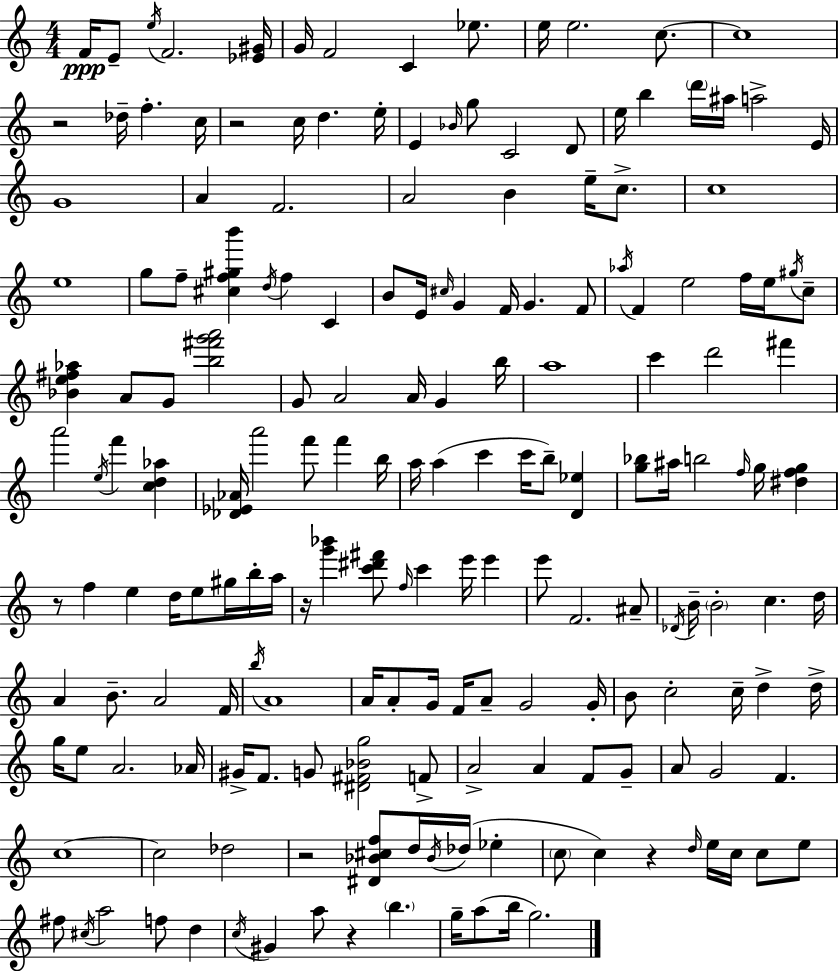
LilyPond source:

{
  \clef treble
  \numericTimeSignature
  \time 4/4
  \key c \major
  f'16\ppp e'8-- \acciaccatura { e''16 } f'2. <ees' gis'>16 | g'16 f'2 c'4 ees''8. | e''16 e''2. c''8.~ | c''1 | \break r2 des''16-- f''4.-. c''16 | r2 c''16 d''4. e''16-. | e'4 \grace { bes'16 } g''8 c'2 d'8 | e''16 b''4 \parenthesize d'''16 ais''16 a''2-> e'16 | \break g'1 | a'4 f'2. | a'2 b'4 e''16-- c''8.-> | c''1 | \break e''1 | g''8 f''8-- <cis'' f'' gis'' b'''>4 \acciaccatura { d''16 } f''4 c'4 | b'8 e'16 \grace { cis''16 } g'4 f'16 g'4. f'8 | \acciaccatura { aes''16 } f'4 e''2 f''16 e''16 \acciaccatura { gis''16 } c''8-- | \break <bes' e'' fis'' aes''>4 a'8 g'8 <b'' fis''' g''' a'''>2 | g'8 a'2 a'16 g'4 b''16 | a''1 | c'''4 d'''2 fis'''4 | \break a'''2 \acciaccatura { e''16 } f'''4 <c'' d'' aes''>4 | <des' ees' aes'>16 a'''2 f'''8 f'''4 b''16 | a''16 a''4( c'''4 c'''16 b''8--) <d' ees''>4 | <g'' bes''>8 ais''16 b''2 \grace { f''16 } g''16 <dis'' f'' g''>4 | \break r8 f''4 e''4 d''16 e''8 gis''16 b''16-. a''16 | r16 <g''' bes'''>4 <c''' dis''' fis'''>8 \grace { f''16 } c'''4 e'''16 e'''4 | e'''8 f'2. ais'8-- | \acciaccatura { des'16 } b'16-- \parenthesize b'2-. c''4. d''16 | \break a'4 b'8.-- a'2 f'16 | \acciaccatura { b''16 } a'1 | a'16 a'8-. g'16 f'16 a'8-- g'2 g'16-. | b'8 c''2-. c''16-- d''4-> d''16-> | \break g''16 e''8 a'2. aes'16 | gis'16-> f'8. g'8 <dis' fis' bes' g''>2 f'8-> | a'2-> a'4 f'8 g'8-- | a'8 g'2 f'4. | \break c''1~ | c''2 des''2 | r2 <dis' bes' cis'' f''>8 d''16 \acciaccatura { bes'16 }( des''16 ees''4-. | \parenthesize c''8 c''4) r4 \grace { d''16 } e''16 c''16 c''8 e''8 | \break fis''8 \acciaccatura { cis''16 } a''2 f''8 d''4 | \acciaccatura { c''16 } gis'4 a''8 r4 \parenthesize b''4. | g''16-- a''8( b''16 g''2.) | \bar "|."
}